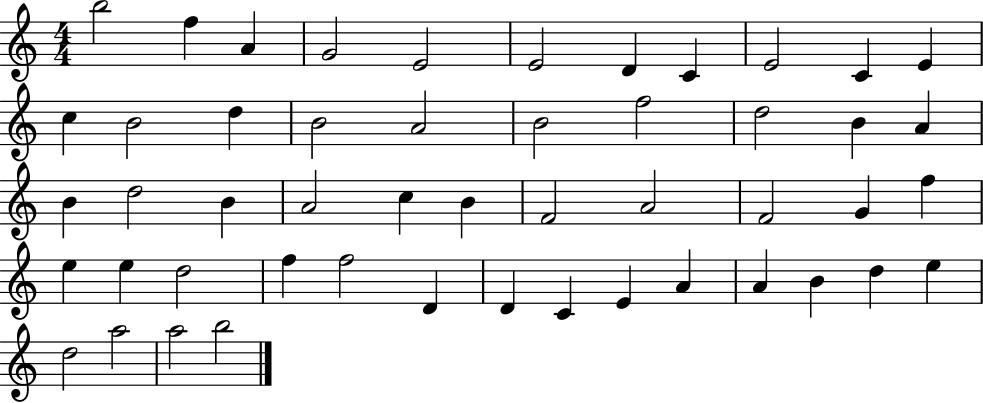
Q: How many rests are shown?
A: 0